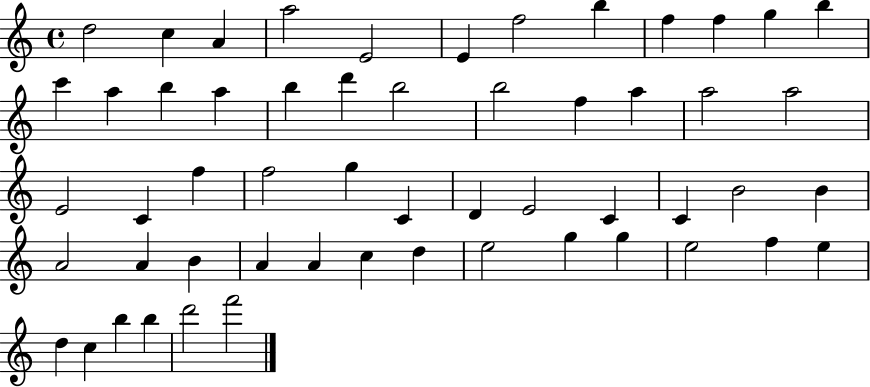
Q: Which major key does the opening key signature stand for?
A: C major